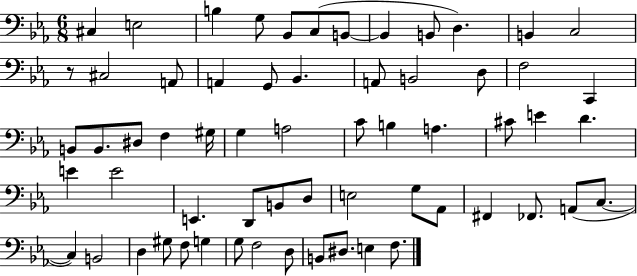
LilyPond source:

{
  \clef bass
  \numericTimeSignature
  \time 6/8
  \key ees \major
  cis4 e2 | b4 g8 bes,8 c8( b,8~ | b,4 b,8 d4.) | b,4 c2 | \break r8 cis2 a,8 | a,4 g,8 bes,4. | a,8 b,2 d8 | f2 c,4 | \break b,8 b,8. dis8 f4 gis16 | g4 a2 | c'8 b4 a4. | cis'8 e'4 d'4. | \break e'4 e'2 | e,4. d,8 b,8 d8 | e2 g8 aes,8 | fis,4 fes,8. a,8( c8.~ | \break c4) b,2 | d4 gis8 f8 g4 | g8 f2 d8 | b,8 dis8. e4 f8. | \break \bar "|."
}